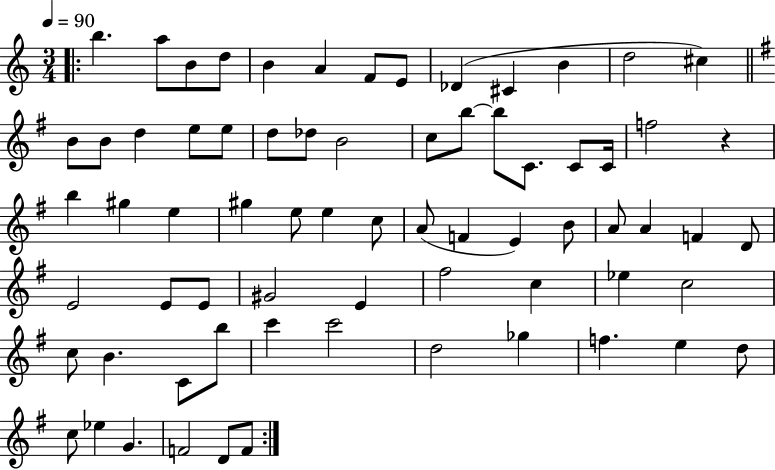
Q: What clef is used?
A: treble